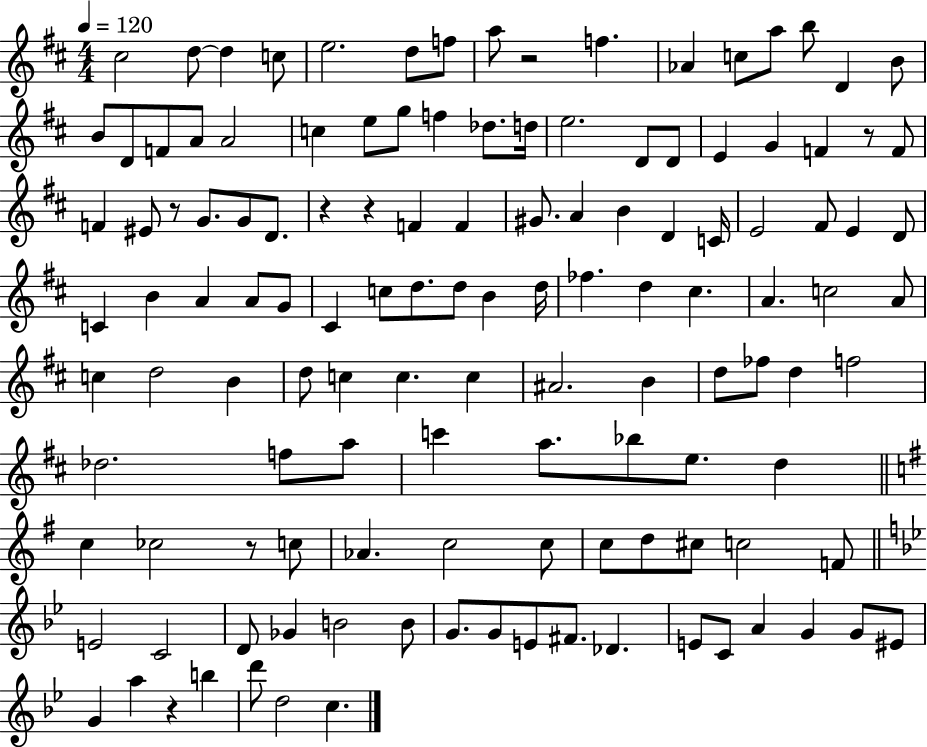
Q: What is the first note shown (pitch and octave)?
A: C#5